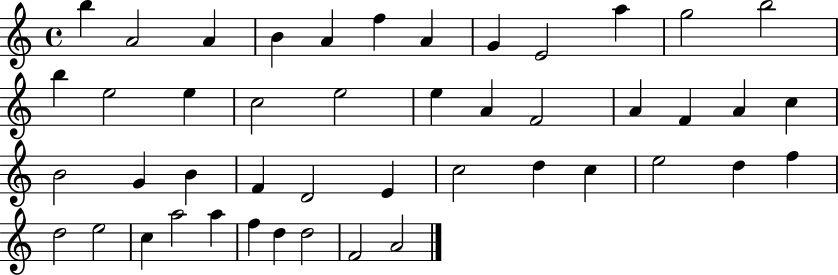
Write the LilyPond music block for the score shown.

{
  \clef treble
  \time 4/4
  \defaultTimeSignature
  \key c \major
  b''4 a'2 a'4 | b'4 a'4 f''4 a'4 | g'4 e'2 a''4 | g''2 b''2 | \break b''4 e''2 e''4 | c''2 e''2 | e''4 a'4 f'2 | a'4 f'4 a'4 c''4 | \break b'2 g'4 b'4 | f'4 d'2 e'4 | c''2 d''4 c''4 | e''2 d''4 f''4 | \break d''2 e''2 | c''4 a''2 a''4 | f''4 d''4 d''2 | f'2 a'2 | \break \bar "|."
}